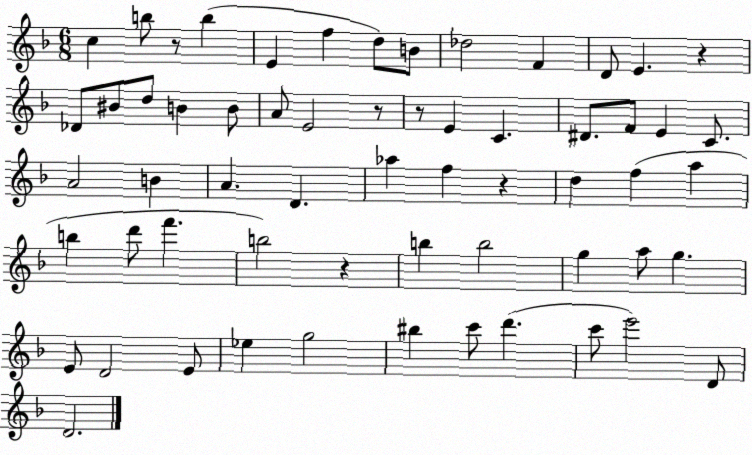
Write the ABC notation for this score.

X:1
T:
M:6/8
L:1/8
K:F
c2 =b z (=b2 | E2 f2 d) =B | _d4 F2 | D E3 z2 |
_D ^B =d =B2 =B | A E4 z | z E2 C3 | ^D3/2 F E2 C3/2 |
A4 =B2 | A3 D3 | _a2 f2 z2 | d2 (f2 a2 |
=b2 d' f'3 | =b4) z2 | =b2 =b4 | g2 a g3 |
E D4 E | _e2 g4 | ^b2 c' (d'3 | c' e'4) D |
D6 |]